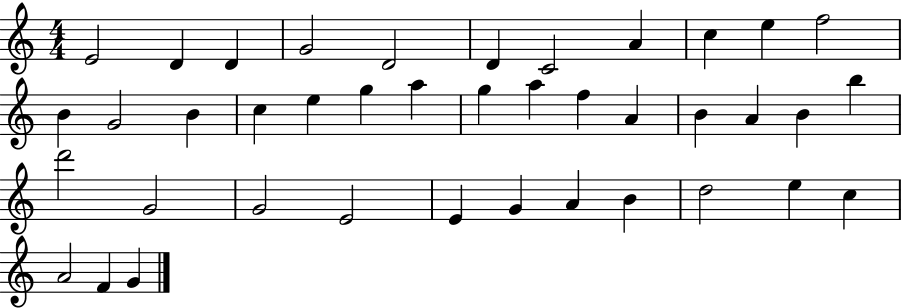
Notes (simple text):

E4/h D4/q D4/q G4/h D4/h D4/q C4/h A4/q C5/q E5/q F5/h B4/q G4/h B4/q C5/q E5/q G5/q A5/q G5/q A5/q F5/q A4/q B4/q A4/q B4/q B5/q D6/h G4/h G4/h E4/h E4/q G4/q A4/q B4/q D5/h E5/q C5/q A4/h F4/q G4/q